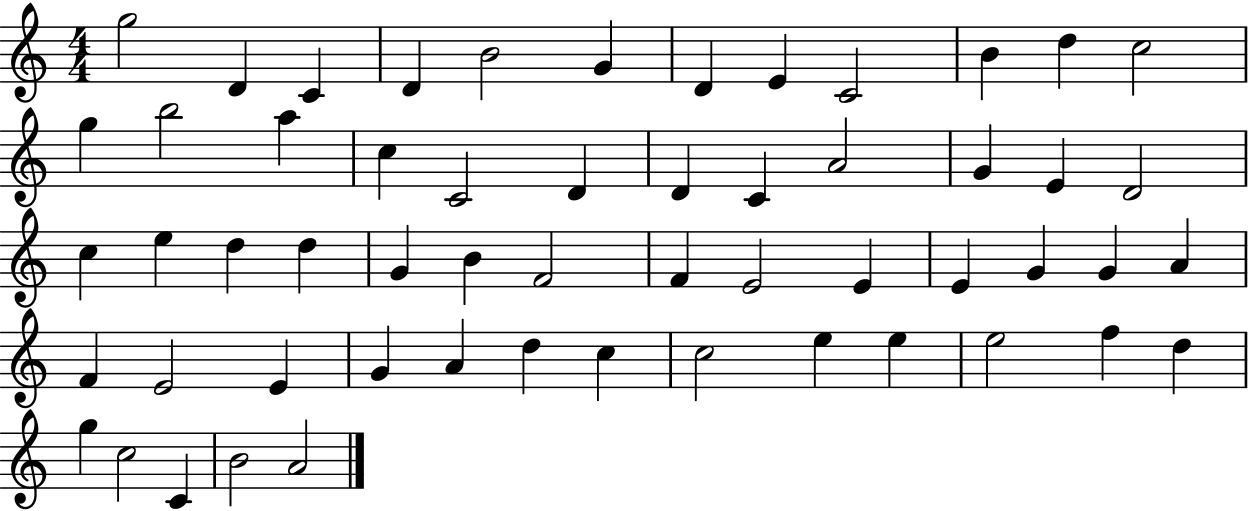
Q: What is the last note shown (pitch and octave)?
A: A4